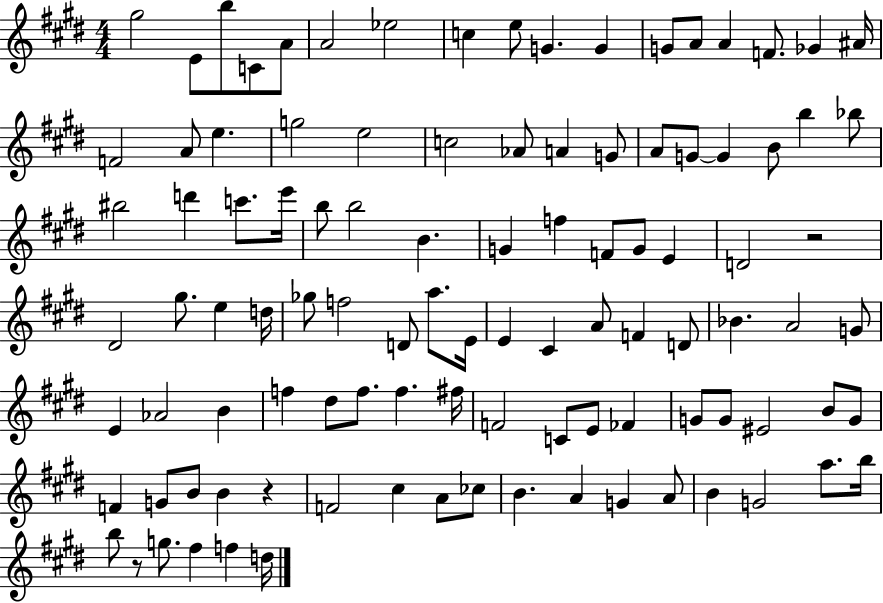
X:1
T:
M:4/4
L:1/8
K:E
g4 E b =C A | A4 _e4 | =c2 e =G3 =G2 | =G A A2 =F3/2 _G2 ^A/2 |
=F4 A e3 | =g4 e4 | =c4 _A =A2 =G | A =G- =G2 B b2 _b |
^b4 =d'2 =c'3/2 e'/2 | b b4 B3 | =G2 =f2 =F =G E2 | =D4 z4 |
D4 g3/2 e2 =d/2 | _g =f4 =D a3/2 E/2 | E2 C2 A =F2 =D | _B3 A4 =G |
E2 _A4 B2 | =f2 d =f3/2 =f3 ^f/2 | =F4 =C E _F2 | =G =G ^E4 B =G |
=F2 =G B B2 z2 | =F4 c2 A _c | B3 A2 =G2 A | B2 =G4 a3/2 b/2 |
b z =g3/2 f2 =f2 =d/2 |]